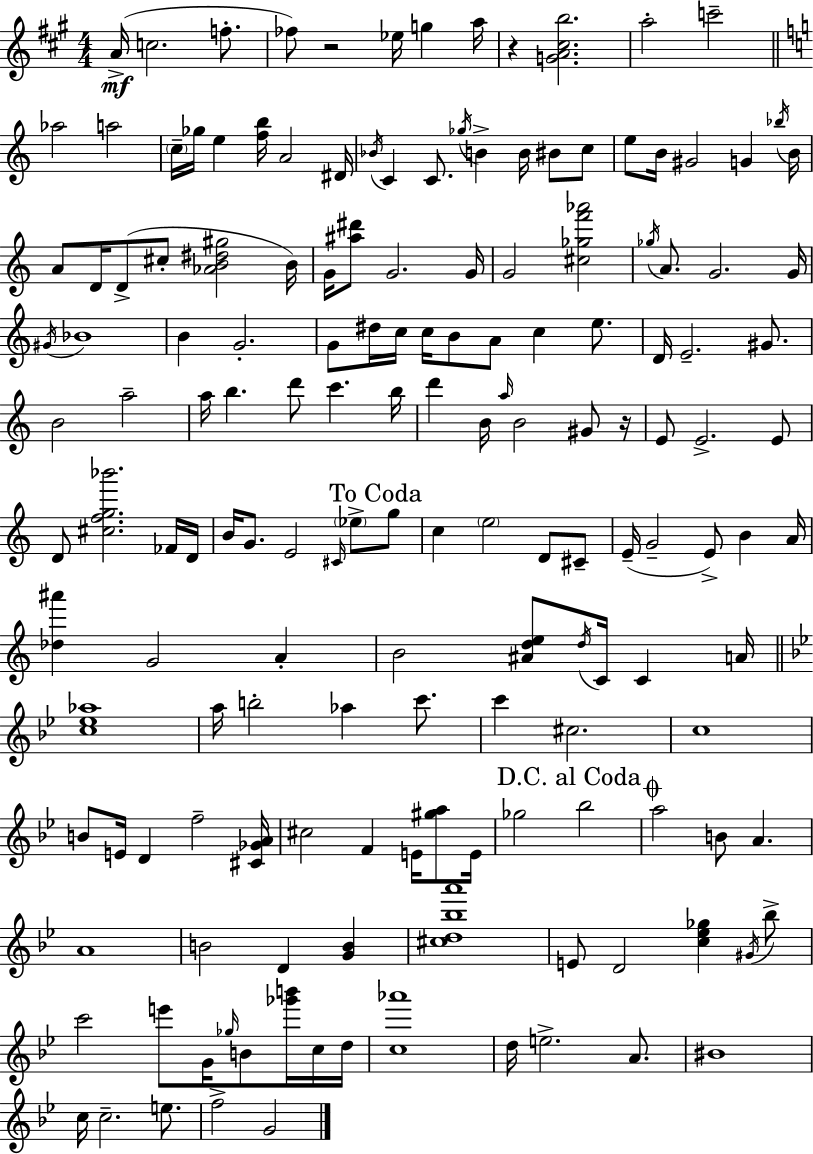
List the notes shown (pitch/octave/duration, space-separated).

A4/s C5/h. F5/e. Fb5/e R/h Eb5/s G5/q A5/s R/q [G4,A4,C#5,B5]/h. A5/h C6/h Ab5/h A5/h C5/s Gb5/s E5/q [F5,B5]/s A4/h D#4/s {Bb4/s} C4/q C4/e. {Gb5/s} B4/q B4/s B#4/e C5/e E5/e B4/s G#4/h G4/q {Bb5/s} B4/s A4/e D4/s D4/e C#5/e [Ab4,B4,D#5,G#5]/h B4/s G4/s [A#5,D#6]/e G4/h. G4/s G4/h [C#5,Gb5,F6,Ab6]/h {Gb5/s} A4/e. G4/h. G4/s {G#4/s} Bb4/w B4/q G4/h. G4/e D#5/s C5/s C5/s B4/e A4/e C5/q E5/e. D4/s E4/h. G#4/e. B4/h A5/h A5/s B5/q. D6/e C6/q. B5/s D6/q B4/s {A5/s} B4/h G#4/e R/s E4/e E4/h. E4/e D4/e [C#5,F5,G5,Bb6]/h. Fb4/s D4/s B4/s G4/e. E4/h {C#4/s} Eb5/e G5/e C5/q E5/h D4/e C#4/e E4/s G4/h E4/e B4/q A4/s [Db5,A#6]/q G4/h A4/q B4/h [A#4,D5,E5]/e {D5/s} C4/s C4/q A4/s [C5,Eb5,Ab5]/w A5/s B5/h Ab5/q C6/e. C6/q C#5/h. C5/w B4/e E4/s D4/q F5/h [C#4,Gb4,A4]/s C#5/h F4/q E4/s [G#5,A5]/e E4/s Gb5/h Bb5/h A5/h B4/e A4/q. A4/w B4/h D4/q [G4,B4]/q [C#5,D5,Bb5,A6]/w E4/e D4/h [C5,Eb5,Gb5]/q {G#4/s} Bb5/e C6/h E6/e G4/s {Gb5/s} B4/e [Gb6,B6]/s C5/s D5/s [C5,Ab6]/w D5/s E5/h. A4/e. B#4/w C5/s C5/h. E5/e. F5/h G4/h